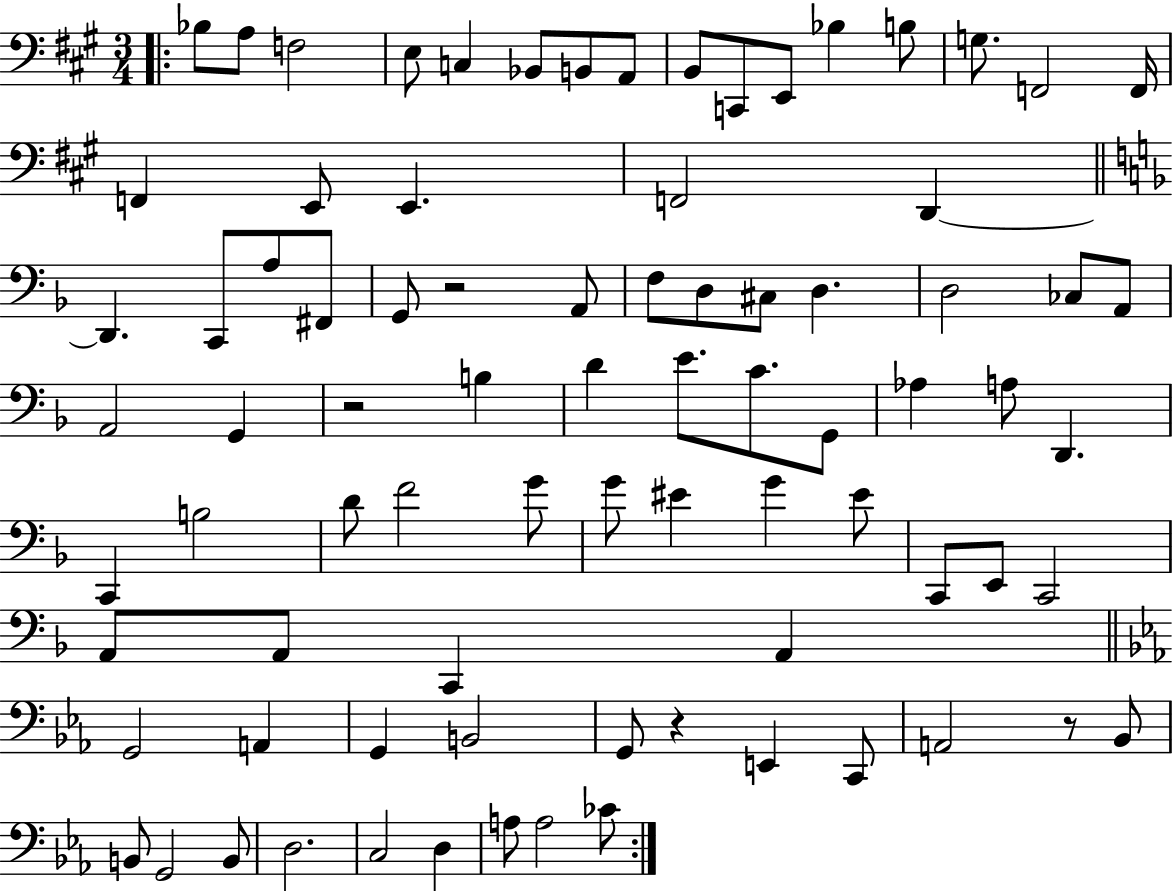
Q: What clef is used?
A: bass